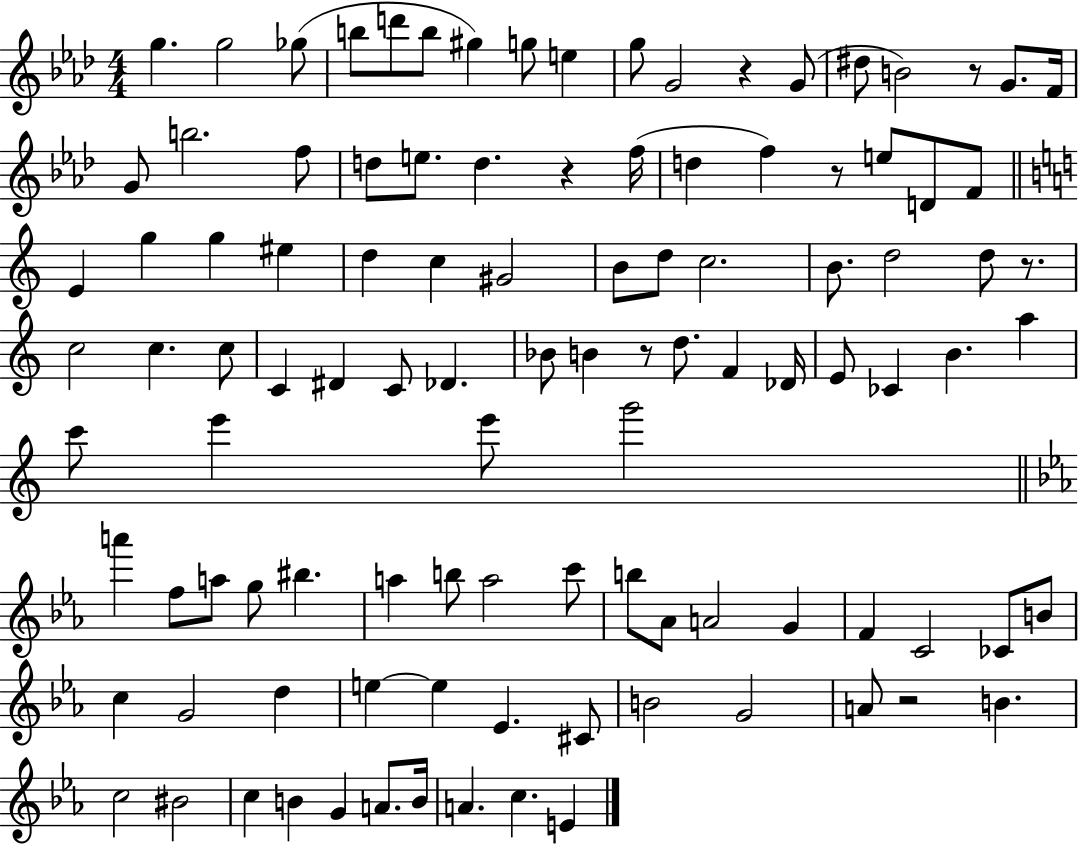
G5/q. G5/h Gb5/e B5/e D6/e B5/e G#5/q G5/e E5/q G5/e G4/h R/q G4/e D#5/e B4/h R/e G4/e. F4/s G4/e B5/h. F5/e D5/e E5/e. D5/q. R/q F5/s D5/q F5/q R/e E5/e D4/e F4/e E4/q G5/q G5/q E#5/q D5/q C5/q G#4/h B4/e D5/e C5/h. B4/e. D5/h D5/e R/e. C5/h C5/q. C5/e C4/q D#4/q C4/e Db4/q. Bb4/e B4/q R/e D5/e. F4/q Db4/s E4/e Cb4/q B4/q. A5/q C6/e E6/q E6/e G6/h A6/q F5/e A5/e G5/e B#5/q. A5/q B5/e A5/h C6/e B5/e Ab4/e A4/h G4/q F4/q C4/h Cb4/e B4/e C5/q G4/h D5/q E5/q E5/q Eb4/q. C#4/e B4/h G4/h A4/e R/h B4/q. C5/h B#4/h C5/q B4/q G4/q A4/e. B4/s A4/q. C5/q. E4/q